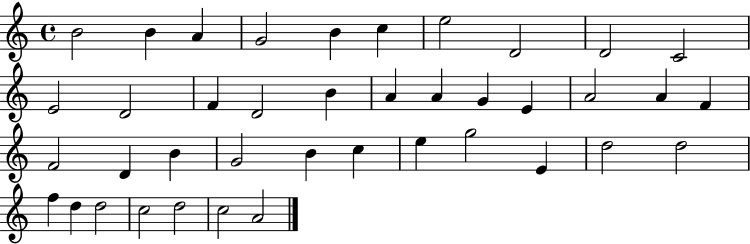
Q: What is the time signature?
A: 4/4